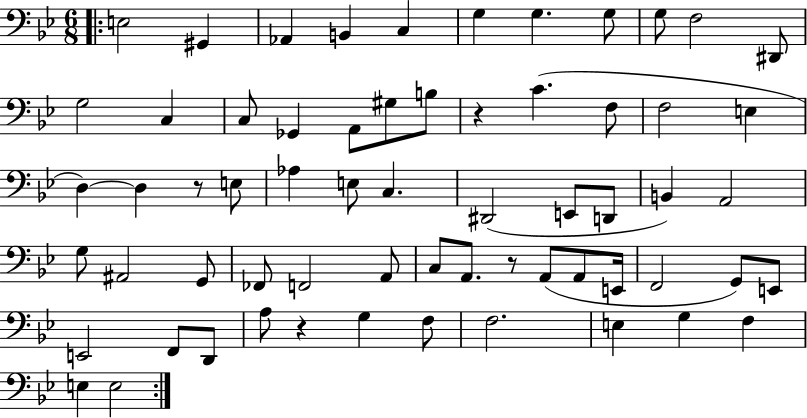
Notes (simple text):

E3/h G#2/q Ab2/q B2/q C3/q G3/q G3/q. G3/e G3/e F3/h D#2/e G3/h C3/q C3/e Gb2/q A2/e G#3/e B3/e R/q C4/q. F3/e F3/h E3/q D3/q D3/q R/e E3/e Ab3/q E3/e C3/q. D#2/h E2/e D2/e B2/q A2/h G3/e A#2/h G2/e Fb2/e F2/h A2/e C3/e A2/e. R/e A2/e A2/e E2/s F2/h G2/e E2/e E2/h F2/e D2/e A3/e R/q G3/q F3/e F3/h. E3/q G3/q F3/q E3/q E3/h